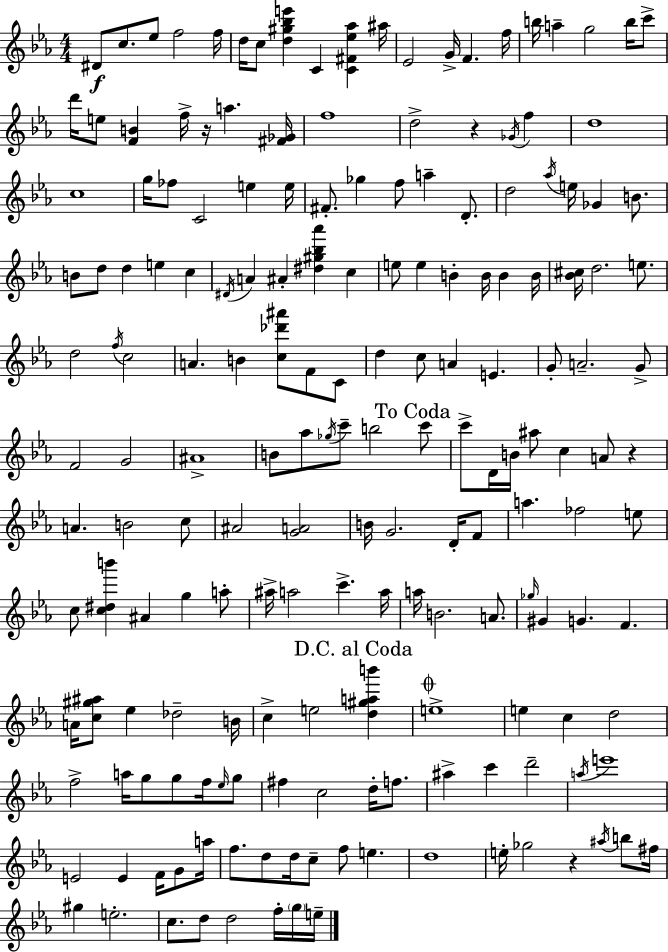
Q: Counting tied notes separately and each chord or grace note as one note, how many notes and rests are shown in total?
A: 181